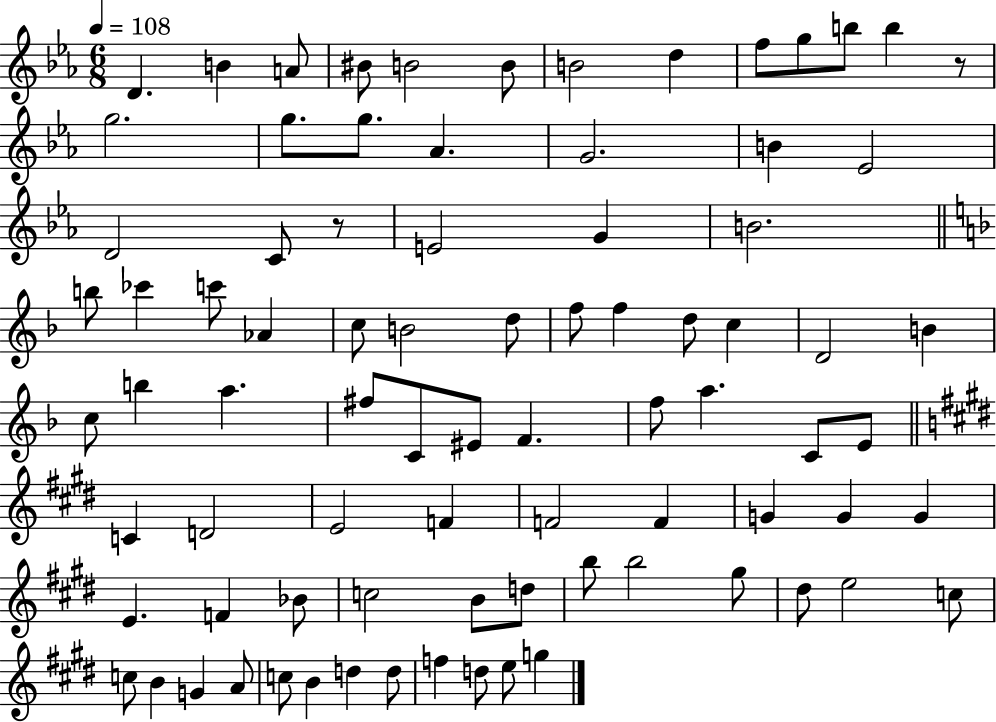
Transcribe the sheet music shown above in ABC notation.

X:1
T:
M:6/8
L:1/8
Q:1/4=108
K:Eb
D3 =B2 =A | ^B =B4 =B | =B4 d2 | f g =b =b2 z |
g6 | g3/2 g3/2 A3 | G6 | =B2 E4 |
D4 C z | =E4 G2 | =B6 ||
K:F
=b _c'2 =c' _A2 | c =B4 d | f f2 d c2 | D4 =B2 |
c =b2 a3 | ^f C ^E =F3 | f a3 C E ||
K:E
=C2 =D4 | E4 =F2 | =F4 =F2 | =G2 =G2 =G2 |
E3 =F2 _B | =c4 B =d | b b4 g | d e4 =c |
=c B2 =G2 A | =c B2 =d2 =d | =f2 =d e =g2 |]